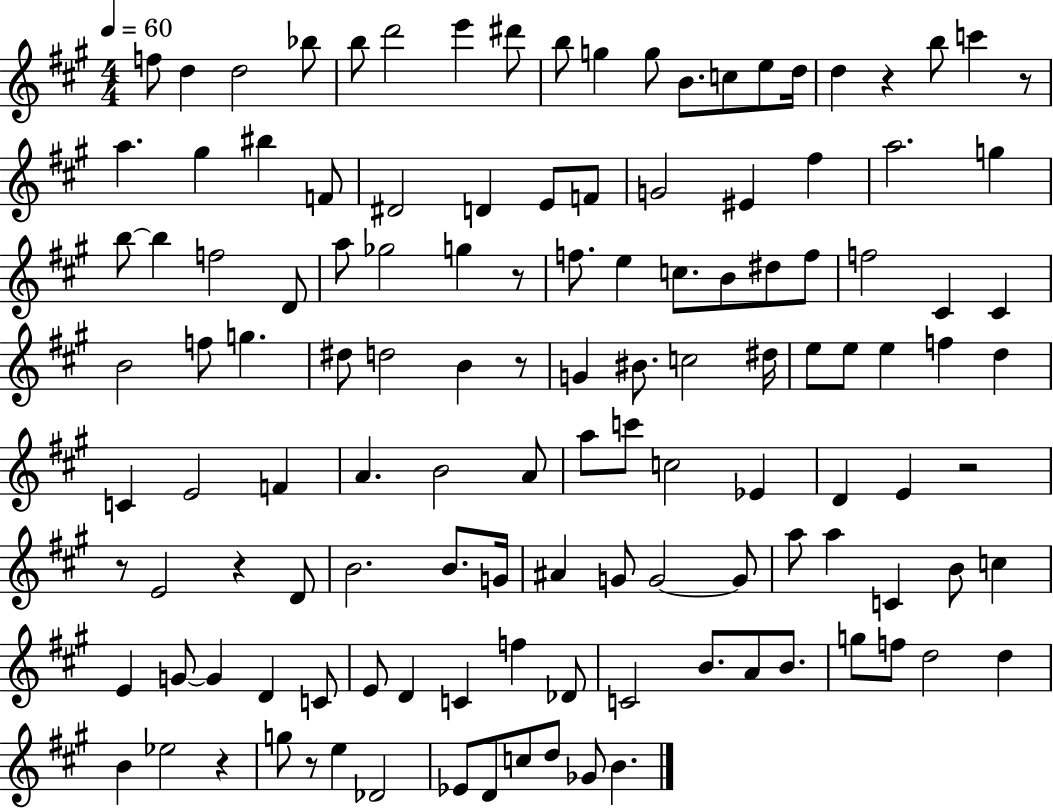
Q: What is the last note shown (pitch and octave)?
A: B4